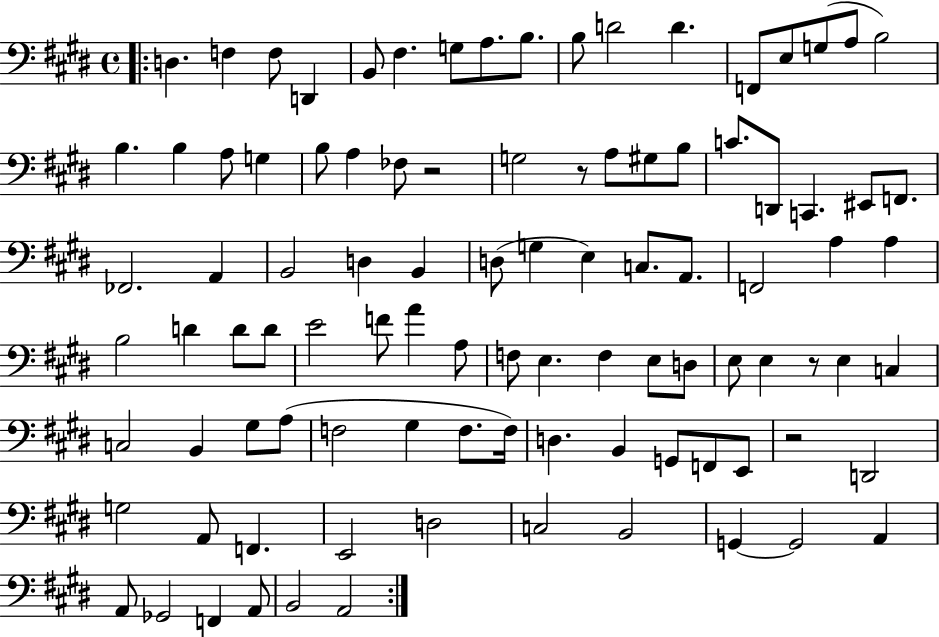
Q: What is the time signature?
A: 4/4